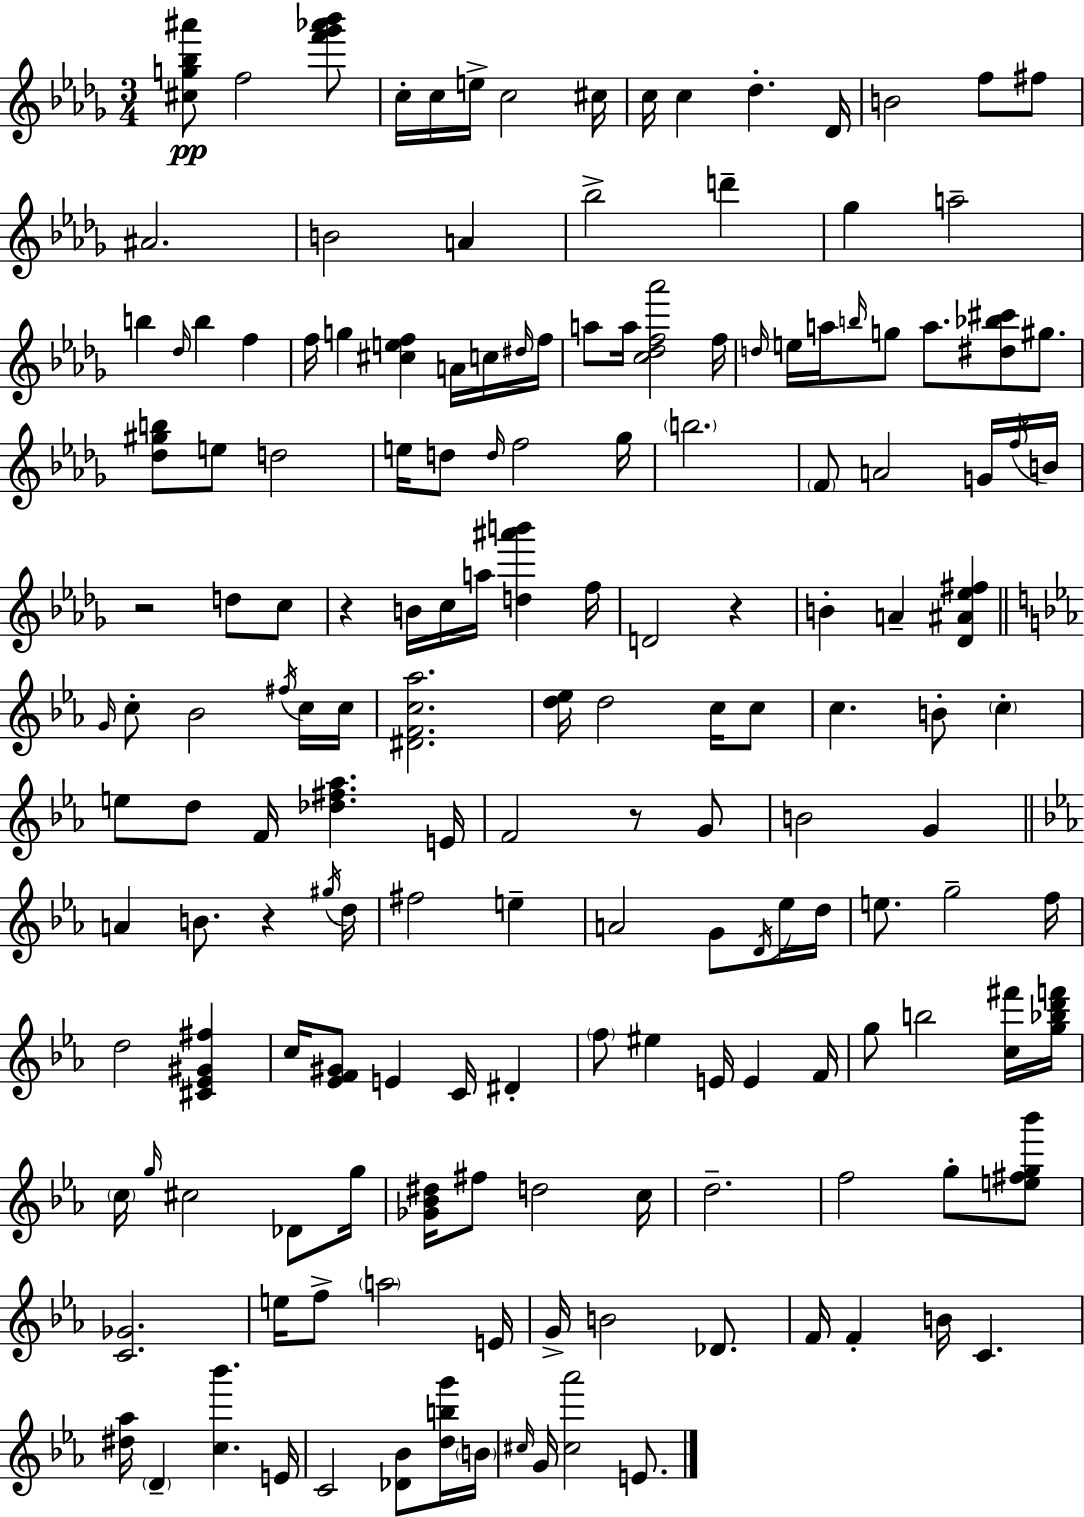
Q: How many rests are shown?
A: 5